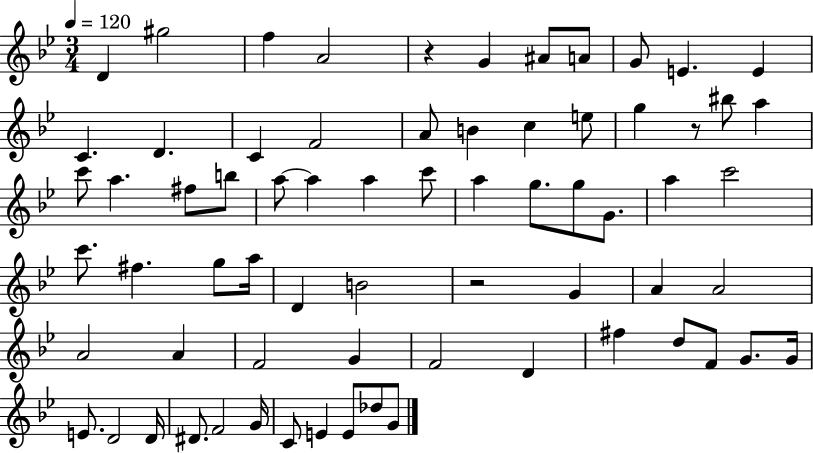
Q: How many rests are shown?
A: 3